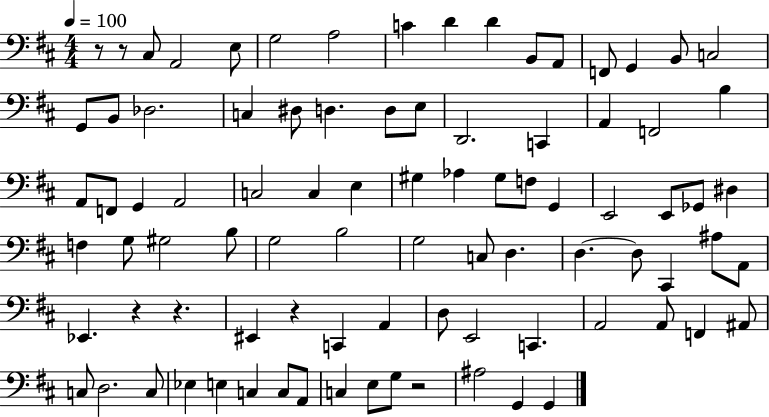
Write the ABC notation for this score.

X:1
T:
M:4/4
L:1/8
Q:1/4=100
K:D clef=bass
z z C, A,,4 E, | G,4 A,4 | =C2 D2 D2 B,, A,, | =F,, G,,2 B,, =C,4 |
G,, B,, _D,6 | =C,2 ^D, =D,3 =D, E, | D,,6 =C,,2 | A,,2 =F,,4 B,2 |
A,, =F,, G,,2 A,,4 | =C,4 =C,2 E,2 | ^G,2 _A,2 ^G, =F, =G,,2 | E,,4 E,, _G,, ^D,2 |
=F,2 G, ^G,4 B, | G,4 B,4 | G,4 =C, D,3 | D,3- D, C,,2 ^A, =A,, |
_E,,3 z2 z3 | ^E,,2 z2 =C,,2 A,,2 | D, E,,4 =C,,3 | A,,4 A,, =F,,2 ^A,, |
=C, D,6 =C, | _E,2 =E,2 =C,2 =C, A,, | =C,2 E, G, z4 | ^A,4 G,,2 G,,2 |]